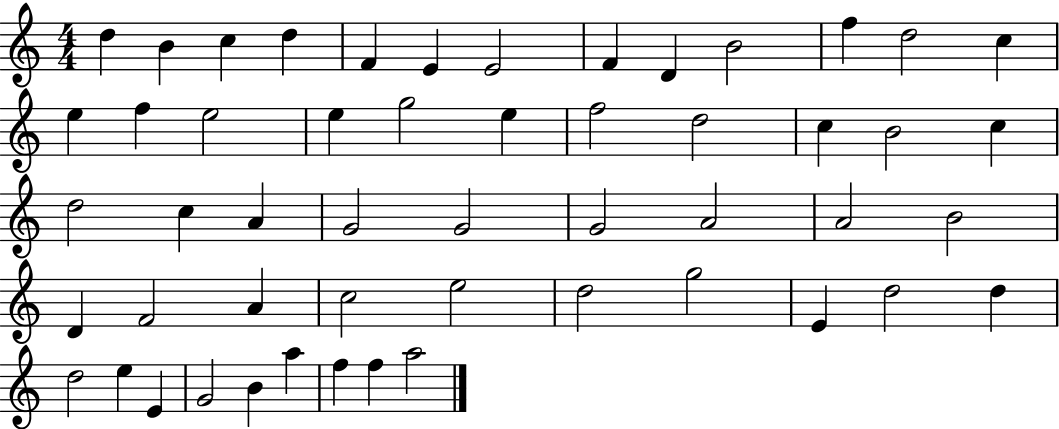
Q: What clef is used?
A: treble